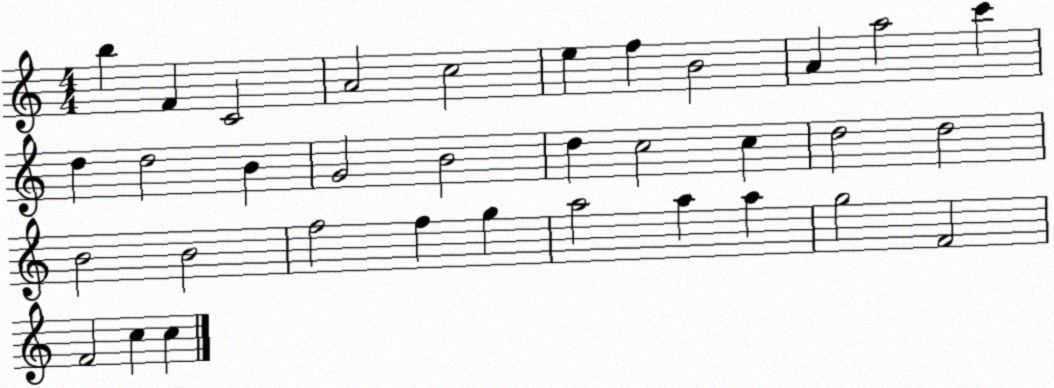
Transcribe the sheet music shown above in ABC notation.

X:1
T:
M:4/4
L:1/8
K:C
b2 F2 C4 | A4 c4 | e2 f2 B4 | A2 a4 c'2 |
d2 d4 B2 | G4 B4 | d2 c4 c2 | d4 d4 |
B4 B4 | f4 f2 g2 | a4 a2 a2 | g4 F4 |
F4 c2 c2 |]